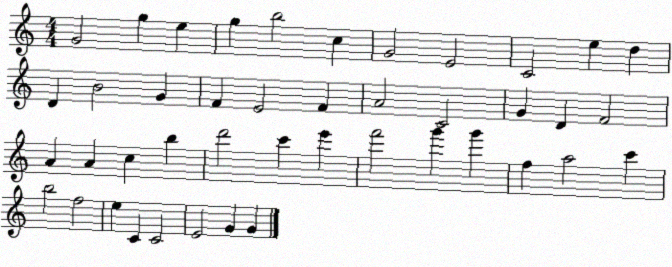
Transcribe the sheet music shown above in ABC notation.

X:1
T:
M:4/4
L:1/8
K:C
G4 g2 e2 | g2 b4 c2 | G4 E4 | C4 e2 d2 |
D2 B4 G2 | F2 E4 F2 | A4 C4 | G2 D2 F4 |
A2 A2 c2 b2 | d'4 c'2 e'2 | f'4 g'2 g'2 | f2 a4 c'2 |
b4 f4 | e2 C2 C4 | E4 G2 G2 |]